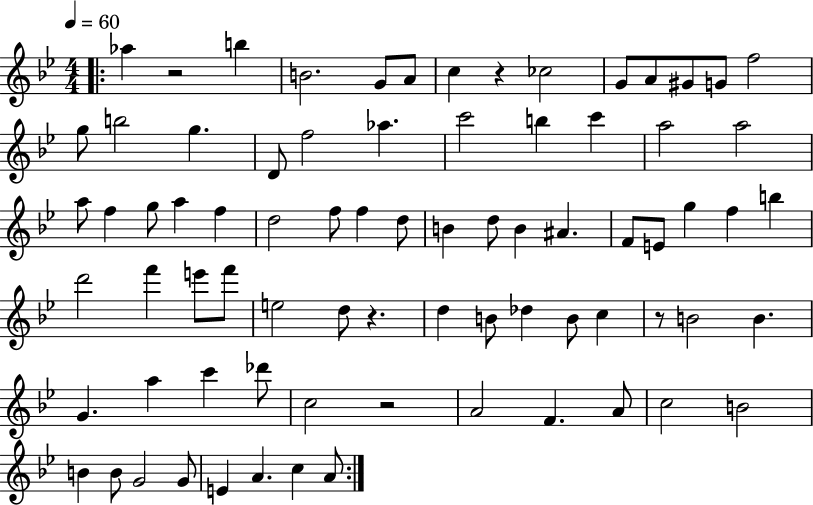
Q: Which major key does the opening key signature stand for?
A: Bb major